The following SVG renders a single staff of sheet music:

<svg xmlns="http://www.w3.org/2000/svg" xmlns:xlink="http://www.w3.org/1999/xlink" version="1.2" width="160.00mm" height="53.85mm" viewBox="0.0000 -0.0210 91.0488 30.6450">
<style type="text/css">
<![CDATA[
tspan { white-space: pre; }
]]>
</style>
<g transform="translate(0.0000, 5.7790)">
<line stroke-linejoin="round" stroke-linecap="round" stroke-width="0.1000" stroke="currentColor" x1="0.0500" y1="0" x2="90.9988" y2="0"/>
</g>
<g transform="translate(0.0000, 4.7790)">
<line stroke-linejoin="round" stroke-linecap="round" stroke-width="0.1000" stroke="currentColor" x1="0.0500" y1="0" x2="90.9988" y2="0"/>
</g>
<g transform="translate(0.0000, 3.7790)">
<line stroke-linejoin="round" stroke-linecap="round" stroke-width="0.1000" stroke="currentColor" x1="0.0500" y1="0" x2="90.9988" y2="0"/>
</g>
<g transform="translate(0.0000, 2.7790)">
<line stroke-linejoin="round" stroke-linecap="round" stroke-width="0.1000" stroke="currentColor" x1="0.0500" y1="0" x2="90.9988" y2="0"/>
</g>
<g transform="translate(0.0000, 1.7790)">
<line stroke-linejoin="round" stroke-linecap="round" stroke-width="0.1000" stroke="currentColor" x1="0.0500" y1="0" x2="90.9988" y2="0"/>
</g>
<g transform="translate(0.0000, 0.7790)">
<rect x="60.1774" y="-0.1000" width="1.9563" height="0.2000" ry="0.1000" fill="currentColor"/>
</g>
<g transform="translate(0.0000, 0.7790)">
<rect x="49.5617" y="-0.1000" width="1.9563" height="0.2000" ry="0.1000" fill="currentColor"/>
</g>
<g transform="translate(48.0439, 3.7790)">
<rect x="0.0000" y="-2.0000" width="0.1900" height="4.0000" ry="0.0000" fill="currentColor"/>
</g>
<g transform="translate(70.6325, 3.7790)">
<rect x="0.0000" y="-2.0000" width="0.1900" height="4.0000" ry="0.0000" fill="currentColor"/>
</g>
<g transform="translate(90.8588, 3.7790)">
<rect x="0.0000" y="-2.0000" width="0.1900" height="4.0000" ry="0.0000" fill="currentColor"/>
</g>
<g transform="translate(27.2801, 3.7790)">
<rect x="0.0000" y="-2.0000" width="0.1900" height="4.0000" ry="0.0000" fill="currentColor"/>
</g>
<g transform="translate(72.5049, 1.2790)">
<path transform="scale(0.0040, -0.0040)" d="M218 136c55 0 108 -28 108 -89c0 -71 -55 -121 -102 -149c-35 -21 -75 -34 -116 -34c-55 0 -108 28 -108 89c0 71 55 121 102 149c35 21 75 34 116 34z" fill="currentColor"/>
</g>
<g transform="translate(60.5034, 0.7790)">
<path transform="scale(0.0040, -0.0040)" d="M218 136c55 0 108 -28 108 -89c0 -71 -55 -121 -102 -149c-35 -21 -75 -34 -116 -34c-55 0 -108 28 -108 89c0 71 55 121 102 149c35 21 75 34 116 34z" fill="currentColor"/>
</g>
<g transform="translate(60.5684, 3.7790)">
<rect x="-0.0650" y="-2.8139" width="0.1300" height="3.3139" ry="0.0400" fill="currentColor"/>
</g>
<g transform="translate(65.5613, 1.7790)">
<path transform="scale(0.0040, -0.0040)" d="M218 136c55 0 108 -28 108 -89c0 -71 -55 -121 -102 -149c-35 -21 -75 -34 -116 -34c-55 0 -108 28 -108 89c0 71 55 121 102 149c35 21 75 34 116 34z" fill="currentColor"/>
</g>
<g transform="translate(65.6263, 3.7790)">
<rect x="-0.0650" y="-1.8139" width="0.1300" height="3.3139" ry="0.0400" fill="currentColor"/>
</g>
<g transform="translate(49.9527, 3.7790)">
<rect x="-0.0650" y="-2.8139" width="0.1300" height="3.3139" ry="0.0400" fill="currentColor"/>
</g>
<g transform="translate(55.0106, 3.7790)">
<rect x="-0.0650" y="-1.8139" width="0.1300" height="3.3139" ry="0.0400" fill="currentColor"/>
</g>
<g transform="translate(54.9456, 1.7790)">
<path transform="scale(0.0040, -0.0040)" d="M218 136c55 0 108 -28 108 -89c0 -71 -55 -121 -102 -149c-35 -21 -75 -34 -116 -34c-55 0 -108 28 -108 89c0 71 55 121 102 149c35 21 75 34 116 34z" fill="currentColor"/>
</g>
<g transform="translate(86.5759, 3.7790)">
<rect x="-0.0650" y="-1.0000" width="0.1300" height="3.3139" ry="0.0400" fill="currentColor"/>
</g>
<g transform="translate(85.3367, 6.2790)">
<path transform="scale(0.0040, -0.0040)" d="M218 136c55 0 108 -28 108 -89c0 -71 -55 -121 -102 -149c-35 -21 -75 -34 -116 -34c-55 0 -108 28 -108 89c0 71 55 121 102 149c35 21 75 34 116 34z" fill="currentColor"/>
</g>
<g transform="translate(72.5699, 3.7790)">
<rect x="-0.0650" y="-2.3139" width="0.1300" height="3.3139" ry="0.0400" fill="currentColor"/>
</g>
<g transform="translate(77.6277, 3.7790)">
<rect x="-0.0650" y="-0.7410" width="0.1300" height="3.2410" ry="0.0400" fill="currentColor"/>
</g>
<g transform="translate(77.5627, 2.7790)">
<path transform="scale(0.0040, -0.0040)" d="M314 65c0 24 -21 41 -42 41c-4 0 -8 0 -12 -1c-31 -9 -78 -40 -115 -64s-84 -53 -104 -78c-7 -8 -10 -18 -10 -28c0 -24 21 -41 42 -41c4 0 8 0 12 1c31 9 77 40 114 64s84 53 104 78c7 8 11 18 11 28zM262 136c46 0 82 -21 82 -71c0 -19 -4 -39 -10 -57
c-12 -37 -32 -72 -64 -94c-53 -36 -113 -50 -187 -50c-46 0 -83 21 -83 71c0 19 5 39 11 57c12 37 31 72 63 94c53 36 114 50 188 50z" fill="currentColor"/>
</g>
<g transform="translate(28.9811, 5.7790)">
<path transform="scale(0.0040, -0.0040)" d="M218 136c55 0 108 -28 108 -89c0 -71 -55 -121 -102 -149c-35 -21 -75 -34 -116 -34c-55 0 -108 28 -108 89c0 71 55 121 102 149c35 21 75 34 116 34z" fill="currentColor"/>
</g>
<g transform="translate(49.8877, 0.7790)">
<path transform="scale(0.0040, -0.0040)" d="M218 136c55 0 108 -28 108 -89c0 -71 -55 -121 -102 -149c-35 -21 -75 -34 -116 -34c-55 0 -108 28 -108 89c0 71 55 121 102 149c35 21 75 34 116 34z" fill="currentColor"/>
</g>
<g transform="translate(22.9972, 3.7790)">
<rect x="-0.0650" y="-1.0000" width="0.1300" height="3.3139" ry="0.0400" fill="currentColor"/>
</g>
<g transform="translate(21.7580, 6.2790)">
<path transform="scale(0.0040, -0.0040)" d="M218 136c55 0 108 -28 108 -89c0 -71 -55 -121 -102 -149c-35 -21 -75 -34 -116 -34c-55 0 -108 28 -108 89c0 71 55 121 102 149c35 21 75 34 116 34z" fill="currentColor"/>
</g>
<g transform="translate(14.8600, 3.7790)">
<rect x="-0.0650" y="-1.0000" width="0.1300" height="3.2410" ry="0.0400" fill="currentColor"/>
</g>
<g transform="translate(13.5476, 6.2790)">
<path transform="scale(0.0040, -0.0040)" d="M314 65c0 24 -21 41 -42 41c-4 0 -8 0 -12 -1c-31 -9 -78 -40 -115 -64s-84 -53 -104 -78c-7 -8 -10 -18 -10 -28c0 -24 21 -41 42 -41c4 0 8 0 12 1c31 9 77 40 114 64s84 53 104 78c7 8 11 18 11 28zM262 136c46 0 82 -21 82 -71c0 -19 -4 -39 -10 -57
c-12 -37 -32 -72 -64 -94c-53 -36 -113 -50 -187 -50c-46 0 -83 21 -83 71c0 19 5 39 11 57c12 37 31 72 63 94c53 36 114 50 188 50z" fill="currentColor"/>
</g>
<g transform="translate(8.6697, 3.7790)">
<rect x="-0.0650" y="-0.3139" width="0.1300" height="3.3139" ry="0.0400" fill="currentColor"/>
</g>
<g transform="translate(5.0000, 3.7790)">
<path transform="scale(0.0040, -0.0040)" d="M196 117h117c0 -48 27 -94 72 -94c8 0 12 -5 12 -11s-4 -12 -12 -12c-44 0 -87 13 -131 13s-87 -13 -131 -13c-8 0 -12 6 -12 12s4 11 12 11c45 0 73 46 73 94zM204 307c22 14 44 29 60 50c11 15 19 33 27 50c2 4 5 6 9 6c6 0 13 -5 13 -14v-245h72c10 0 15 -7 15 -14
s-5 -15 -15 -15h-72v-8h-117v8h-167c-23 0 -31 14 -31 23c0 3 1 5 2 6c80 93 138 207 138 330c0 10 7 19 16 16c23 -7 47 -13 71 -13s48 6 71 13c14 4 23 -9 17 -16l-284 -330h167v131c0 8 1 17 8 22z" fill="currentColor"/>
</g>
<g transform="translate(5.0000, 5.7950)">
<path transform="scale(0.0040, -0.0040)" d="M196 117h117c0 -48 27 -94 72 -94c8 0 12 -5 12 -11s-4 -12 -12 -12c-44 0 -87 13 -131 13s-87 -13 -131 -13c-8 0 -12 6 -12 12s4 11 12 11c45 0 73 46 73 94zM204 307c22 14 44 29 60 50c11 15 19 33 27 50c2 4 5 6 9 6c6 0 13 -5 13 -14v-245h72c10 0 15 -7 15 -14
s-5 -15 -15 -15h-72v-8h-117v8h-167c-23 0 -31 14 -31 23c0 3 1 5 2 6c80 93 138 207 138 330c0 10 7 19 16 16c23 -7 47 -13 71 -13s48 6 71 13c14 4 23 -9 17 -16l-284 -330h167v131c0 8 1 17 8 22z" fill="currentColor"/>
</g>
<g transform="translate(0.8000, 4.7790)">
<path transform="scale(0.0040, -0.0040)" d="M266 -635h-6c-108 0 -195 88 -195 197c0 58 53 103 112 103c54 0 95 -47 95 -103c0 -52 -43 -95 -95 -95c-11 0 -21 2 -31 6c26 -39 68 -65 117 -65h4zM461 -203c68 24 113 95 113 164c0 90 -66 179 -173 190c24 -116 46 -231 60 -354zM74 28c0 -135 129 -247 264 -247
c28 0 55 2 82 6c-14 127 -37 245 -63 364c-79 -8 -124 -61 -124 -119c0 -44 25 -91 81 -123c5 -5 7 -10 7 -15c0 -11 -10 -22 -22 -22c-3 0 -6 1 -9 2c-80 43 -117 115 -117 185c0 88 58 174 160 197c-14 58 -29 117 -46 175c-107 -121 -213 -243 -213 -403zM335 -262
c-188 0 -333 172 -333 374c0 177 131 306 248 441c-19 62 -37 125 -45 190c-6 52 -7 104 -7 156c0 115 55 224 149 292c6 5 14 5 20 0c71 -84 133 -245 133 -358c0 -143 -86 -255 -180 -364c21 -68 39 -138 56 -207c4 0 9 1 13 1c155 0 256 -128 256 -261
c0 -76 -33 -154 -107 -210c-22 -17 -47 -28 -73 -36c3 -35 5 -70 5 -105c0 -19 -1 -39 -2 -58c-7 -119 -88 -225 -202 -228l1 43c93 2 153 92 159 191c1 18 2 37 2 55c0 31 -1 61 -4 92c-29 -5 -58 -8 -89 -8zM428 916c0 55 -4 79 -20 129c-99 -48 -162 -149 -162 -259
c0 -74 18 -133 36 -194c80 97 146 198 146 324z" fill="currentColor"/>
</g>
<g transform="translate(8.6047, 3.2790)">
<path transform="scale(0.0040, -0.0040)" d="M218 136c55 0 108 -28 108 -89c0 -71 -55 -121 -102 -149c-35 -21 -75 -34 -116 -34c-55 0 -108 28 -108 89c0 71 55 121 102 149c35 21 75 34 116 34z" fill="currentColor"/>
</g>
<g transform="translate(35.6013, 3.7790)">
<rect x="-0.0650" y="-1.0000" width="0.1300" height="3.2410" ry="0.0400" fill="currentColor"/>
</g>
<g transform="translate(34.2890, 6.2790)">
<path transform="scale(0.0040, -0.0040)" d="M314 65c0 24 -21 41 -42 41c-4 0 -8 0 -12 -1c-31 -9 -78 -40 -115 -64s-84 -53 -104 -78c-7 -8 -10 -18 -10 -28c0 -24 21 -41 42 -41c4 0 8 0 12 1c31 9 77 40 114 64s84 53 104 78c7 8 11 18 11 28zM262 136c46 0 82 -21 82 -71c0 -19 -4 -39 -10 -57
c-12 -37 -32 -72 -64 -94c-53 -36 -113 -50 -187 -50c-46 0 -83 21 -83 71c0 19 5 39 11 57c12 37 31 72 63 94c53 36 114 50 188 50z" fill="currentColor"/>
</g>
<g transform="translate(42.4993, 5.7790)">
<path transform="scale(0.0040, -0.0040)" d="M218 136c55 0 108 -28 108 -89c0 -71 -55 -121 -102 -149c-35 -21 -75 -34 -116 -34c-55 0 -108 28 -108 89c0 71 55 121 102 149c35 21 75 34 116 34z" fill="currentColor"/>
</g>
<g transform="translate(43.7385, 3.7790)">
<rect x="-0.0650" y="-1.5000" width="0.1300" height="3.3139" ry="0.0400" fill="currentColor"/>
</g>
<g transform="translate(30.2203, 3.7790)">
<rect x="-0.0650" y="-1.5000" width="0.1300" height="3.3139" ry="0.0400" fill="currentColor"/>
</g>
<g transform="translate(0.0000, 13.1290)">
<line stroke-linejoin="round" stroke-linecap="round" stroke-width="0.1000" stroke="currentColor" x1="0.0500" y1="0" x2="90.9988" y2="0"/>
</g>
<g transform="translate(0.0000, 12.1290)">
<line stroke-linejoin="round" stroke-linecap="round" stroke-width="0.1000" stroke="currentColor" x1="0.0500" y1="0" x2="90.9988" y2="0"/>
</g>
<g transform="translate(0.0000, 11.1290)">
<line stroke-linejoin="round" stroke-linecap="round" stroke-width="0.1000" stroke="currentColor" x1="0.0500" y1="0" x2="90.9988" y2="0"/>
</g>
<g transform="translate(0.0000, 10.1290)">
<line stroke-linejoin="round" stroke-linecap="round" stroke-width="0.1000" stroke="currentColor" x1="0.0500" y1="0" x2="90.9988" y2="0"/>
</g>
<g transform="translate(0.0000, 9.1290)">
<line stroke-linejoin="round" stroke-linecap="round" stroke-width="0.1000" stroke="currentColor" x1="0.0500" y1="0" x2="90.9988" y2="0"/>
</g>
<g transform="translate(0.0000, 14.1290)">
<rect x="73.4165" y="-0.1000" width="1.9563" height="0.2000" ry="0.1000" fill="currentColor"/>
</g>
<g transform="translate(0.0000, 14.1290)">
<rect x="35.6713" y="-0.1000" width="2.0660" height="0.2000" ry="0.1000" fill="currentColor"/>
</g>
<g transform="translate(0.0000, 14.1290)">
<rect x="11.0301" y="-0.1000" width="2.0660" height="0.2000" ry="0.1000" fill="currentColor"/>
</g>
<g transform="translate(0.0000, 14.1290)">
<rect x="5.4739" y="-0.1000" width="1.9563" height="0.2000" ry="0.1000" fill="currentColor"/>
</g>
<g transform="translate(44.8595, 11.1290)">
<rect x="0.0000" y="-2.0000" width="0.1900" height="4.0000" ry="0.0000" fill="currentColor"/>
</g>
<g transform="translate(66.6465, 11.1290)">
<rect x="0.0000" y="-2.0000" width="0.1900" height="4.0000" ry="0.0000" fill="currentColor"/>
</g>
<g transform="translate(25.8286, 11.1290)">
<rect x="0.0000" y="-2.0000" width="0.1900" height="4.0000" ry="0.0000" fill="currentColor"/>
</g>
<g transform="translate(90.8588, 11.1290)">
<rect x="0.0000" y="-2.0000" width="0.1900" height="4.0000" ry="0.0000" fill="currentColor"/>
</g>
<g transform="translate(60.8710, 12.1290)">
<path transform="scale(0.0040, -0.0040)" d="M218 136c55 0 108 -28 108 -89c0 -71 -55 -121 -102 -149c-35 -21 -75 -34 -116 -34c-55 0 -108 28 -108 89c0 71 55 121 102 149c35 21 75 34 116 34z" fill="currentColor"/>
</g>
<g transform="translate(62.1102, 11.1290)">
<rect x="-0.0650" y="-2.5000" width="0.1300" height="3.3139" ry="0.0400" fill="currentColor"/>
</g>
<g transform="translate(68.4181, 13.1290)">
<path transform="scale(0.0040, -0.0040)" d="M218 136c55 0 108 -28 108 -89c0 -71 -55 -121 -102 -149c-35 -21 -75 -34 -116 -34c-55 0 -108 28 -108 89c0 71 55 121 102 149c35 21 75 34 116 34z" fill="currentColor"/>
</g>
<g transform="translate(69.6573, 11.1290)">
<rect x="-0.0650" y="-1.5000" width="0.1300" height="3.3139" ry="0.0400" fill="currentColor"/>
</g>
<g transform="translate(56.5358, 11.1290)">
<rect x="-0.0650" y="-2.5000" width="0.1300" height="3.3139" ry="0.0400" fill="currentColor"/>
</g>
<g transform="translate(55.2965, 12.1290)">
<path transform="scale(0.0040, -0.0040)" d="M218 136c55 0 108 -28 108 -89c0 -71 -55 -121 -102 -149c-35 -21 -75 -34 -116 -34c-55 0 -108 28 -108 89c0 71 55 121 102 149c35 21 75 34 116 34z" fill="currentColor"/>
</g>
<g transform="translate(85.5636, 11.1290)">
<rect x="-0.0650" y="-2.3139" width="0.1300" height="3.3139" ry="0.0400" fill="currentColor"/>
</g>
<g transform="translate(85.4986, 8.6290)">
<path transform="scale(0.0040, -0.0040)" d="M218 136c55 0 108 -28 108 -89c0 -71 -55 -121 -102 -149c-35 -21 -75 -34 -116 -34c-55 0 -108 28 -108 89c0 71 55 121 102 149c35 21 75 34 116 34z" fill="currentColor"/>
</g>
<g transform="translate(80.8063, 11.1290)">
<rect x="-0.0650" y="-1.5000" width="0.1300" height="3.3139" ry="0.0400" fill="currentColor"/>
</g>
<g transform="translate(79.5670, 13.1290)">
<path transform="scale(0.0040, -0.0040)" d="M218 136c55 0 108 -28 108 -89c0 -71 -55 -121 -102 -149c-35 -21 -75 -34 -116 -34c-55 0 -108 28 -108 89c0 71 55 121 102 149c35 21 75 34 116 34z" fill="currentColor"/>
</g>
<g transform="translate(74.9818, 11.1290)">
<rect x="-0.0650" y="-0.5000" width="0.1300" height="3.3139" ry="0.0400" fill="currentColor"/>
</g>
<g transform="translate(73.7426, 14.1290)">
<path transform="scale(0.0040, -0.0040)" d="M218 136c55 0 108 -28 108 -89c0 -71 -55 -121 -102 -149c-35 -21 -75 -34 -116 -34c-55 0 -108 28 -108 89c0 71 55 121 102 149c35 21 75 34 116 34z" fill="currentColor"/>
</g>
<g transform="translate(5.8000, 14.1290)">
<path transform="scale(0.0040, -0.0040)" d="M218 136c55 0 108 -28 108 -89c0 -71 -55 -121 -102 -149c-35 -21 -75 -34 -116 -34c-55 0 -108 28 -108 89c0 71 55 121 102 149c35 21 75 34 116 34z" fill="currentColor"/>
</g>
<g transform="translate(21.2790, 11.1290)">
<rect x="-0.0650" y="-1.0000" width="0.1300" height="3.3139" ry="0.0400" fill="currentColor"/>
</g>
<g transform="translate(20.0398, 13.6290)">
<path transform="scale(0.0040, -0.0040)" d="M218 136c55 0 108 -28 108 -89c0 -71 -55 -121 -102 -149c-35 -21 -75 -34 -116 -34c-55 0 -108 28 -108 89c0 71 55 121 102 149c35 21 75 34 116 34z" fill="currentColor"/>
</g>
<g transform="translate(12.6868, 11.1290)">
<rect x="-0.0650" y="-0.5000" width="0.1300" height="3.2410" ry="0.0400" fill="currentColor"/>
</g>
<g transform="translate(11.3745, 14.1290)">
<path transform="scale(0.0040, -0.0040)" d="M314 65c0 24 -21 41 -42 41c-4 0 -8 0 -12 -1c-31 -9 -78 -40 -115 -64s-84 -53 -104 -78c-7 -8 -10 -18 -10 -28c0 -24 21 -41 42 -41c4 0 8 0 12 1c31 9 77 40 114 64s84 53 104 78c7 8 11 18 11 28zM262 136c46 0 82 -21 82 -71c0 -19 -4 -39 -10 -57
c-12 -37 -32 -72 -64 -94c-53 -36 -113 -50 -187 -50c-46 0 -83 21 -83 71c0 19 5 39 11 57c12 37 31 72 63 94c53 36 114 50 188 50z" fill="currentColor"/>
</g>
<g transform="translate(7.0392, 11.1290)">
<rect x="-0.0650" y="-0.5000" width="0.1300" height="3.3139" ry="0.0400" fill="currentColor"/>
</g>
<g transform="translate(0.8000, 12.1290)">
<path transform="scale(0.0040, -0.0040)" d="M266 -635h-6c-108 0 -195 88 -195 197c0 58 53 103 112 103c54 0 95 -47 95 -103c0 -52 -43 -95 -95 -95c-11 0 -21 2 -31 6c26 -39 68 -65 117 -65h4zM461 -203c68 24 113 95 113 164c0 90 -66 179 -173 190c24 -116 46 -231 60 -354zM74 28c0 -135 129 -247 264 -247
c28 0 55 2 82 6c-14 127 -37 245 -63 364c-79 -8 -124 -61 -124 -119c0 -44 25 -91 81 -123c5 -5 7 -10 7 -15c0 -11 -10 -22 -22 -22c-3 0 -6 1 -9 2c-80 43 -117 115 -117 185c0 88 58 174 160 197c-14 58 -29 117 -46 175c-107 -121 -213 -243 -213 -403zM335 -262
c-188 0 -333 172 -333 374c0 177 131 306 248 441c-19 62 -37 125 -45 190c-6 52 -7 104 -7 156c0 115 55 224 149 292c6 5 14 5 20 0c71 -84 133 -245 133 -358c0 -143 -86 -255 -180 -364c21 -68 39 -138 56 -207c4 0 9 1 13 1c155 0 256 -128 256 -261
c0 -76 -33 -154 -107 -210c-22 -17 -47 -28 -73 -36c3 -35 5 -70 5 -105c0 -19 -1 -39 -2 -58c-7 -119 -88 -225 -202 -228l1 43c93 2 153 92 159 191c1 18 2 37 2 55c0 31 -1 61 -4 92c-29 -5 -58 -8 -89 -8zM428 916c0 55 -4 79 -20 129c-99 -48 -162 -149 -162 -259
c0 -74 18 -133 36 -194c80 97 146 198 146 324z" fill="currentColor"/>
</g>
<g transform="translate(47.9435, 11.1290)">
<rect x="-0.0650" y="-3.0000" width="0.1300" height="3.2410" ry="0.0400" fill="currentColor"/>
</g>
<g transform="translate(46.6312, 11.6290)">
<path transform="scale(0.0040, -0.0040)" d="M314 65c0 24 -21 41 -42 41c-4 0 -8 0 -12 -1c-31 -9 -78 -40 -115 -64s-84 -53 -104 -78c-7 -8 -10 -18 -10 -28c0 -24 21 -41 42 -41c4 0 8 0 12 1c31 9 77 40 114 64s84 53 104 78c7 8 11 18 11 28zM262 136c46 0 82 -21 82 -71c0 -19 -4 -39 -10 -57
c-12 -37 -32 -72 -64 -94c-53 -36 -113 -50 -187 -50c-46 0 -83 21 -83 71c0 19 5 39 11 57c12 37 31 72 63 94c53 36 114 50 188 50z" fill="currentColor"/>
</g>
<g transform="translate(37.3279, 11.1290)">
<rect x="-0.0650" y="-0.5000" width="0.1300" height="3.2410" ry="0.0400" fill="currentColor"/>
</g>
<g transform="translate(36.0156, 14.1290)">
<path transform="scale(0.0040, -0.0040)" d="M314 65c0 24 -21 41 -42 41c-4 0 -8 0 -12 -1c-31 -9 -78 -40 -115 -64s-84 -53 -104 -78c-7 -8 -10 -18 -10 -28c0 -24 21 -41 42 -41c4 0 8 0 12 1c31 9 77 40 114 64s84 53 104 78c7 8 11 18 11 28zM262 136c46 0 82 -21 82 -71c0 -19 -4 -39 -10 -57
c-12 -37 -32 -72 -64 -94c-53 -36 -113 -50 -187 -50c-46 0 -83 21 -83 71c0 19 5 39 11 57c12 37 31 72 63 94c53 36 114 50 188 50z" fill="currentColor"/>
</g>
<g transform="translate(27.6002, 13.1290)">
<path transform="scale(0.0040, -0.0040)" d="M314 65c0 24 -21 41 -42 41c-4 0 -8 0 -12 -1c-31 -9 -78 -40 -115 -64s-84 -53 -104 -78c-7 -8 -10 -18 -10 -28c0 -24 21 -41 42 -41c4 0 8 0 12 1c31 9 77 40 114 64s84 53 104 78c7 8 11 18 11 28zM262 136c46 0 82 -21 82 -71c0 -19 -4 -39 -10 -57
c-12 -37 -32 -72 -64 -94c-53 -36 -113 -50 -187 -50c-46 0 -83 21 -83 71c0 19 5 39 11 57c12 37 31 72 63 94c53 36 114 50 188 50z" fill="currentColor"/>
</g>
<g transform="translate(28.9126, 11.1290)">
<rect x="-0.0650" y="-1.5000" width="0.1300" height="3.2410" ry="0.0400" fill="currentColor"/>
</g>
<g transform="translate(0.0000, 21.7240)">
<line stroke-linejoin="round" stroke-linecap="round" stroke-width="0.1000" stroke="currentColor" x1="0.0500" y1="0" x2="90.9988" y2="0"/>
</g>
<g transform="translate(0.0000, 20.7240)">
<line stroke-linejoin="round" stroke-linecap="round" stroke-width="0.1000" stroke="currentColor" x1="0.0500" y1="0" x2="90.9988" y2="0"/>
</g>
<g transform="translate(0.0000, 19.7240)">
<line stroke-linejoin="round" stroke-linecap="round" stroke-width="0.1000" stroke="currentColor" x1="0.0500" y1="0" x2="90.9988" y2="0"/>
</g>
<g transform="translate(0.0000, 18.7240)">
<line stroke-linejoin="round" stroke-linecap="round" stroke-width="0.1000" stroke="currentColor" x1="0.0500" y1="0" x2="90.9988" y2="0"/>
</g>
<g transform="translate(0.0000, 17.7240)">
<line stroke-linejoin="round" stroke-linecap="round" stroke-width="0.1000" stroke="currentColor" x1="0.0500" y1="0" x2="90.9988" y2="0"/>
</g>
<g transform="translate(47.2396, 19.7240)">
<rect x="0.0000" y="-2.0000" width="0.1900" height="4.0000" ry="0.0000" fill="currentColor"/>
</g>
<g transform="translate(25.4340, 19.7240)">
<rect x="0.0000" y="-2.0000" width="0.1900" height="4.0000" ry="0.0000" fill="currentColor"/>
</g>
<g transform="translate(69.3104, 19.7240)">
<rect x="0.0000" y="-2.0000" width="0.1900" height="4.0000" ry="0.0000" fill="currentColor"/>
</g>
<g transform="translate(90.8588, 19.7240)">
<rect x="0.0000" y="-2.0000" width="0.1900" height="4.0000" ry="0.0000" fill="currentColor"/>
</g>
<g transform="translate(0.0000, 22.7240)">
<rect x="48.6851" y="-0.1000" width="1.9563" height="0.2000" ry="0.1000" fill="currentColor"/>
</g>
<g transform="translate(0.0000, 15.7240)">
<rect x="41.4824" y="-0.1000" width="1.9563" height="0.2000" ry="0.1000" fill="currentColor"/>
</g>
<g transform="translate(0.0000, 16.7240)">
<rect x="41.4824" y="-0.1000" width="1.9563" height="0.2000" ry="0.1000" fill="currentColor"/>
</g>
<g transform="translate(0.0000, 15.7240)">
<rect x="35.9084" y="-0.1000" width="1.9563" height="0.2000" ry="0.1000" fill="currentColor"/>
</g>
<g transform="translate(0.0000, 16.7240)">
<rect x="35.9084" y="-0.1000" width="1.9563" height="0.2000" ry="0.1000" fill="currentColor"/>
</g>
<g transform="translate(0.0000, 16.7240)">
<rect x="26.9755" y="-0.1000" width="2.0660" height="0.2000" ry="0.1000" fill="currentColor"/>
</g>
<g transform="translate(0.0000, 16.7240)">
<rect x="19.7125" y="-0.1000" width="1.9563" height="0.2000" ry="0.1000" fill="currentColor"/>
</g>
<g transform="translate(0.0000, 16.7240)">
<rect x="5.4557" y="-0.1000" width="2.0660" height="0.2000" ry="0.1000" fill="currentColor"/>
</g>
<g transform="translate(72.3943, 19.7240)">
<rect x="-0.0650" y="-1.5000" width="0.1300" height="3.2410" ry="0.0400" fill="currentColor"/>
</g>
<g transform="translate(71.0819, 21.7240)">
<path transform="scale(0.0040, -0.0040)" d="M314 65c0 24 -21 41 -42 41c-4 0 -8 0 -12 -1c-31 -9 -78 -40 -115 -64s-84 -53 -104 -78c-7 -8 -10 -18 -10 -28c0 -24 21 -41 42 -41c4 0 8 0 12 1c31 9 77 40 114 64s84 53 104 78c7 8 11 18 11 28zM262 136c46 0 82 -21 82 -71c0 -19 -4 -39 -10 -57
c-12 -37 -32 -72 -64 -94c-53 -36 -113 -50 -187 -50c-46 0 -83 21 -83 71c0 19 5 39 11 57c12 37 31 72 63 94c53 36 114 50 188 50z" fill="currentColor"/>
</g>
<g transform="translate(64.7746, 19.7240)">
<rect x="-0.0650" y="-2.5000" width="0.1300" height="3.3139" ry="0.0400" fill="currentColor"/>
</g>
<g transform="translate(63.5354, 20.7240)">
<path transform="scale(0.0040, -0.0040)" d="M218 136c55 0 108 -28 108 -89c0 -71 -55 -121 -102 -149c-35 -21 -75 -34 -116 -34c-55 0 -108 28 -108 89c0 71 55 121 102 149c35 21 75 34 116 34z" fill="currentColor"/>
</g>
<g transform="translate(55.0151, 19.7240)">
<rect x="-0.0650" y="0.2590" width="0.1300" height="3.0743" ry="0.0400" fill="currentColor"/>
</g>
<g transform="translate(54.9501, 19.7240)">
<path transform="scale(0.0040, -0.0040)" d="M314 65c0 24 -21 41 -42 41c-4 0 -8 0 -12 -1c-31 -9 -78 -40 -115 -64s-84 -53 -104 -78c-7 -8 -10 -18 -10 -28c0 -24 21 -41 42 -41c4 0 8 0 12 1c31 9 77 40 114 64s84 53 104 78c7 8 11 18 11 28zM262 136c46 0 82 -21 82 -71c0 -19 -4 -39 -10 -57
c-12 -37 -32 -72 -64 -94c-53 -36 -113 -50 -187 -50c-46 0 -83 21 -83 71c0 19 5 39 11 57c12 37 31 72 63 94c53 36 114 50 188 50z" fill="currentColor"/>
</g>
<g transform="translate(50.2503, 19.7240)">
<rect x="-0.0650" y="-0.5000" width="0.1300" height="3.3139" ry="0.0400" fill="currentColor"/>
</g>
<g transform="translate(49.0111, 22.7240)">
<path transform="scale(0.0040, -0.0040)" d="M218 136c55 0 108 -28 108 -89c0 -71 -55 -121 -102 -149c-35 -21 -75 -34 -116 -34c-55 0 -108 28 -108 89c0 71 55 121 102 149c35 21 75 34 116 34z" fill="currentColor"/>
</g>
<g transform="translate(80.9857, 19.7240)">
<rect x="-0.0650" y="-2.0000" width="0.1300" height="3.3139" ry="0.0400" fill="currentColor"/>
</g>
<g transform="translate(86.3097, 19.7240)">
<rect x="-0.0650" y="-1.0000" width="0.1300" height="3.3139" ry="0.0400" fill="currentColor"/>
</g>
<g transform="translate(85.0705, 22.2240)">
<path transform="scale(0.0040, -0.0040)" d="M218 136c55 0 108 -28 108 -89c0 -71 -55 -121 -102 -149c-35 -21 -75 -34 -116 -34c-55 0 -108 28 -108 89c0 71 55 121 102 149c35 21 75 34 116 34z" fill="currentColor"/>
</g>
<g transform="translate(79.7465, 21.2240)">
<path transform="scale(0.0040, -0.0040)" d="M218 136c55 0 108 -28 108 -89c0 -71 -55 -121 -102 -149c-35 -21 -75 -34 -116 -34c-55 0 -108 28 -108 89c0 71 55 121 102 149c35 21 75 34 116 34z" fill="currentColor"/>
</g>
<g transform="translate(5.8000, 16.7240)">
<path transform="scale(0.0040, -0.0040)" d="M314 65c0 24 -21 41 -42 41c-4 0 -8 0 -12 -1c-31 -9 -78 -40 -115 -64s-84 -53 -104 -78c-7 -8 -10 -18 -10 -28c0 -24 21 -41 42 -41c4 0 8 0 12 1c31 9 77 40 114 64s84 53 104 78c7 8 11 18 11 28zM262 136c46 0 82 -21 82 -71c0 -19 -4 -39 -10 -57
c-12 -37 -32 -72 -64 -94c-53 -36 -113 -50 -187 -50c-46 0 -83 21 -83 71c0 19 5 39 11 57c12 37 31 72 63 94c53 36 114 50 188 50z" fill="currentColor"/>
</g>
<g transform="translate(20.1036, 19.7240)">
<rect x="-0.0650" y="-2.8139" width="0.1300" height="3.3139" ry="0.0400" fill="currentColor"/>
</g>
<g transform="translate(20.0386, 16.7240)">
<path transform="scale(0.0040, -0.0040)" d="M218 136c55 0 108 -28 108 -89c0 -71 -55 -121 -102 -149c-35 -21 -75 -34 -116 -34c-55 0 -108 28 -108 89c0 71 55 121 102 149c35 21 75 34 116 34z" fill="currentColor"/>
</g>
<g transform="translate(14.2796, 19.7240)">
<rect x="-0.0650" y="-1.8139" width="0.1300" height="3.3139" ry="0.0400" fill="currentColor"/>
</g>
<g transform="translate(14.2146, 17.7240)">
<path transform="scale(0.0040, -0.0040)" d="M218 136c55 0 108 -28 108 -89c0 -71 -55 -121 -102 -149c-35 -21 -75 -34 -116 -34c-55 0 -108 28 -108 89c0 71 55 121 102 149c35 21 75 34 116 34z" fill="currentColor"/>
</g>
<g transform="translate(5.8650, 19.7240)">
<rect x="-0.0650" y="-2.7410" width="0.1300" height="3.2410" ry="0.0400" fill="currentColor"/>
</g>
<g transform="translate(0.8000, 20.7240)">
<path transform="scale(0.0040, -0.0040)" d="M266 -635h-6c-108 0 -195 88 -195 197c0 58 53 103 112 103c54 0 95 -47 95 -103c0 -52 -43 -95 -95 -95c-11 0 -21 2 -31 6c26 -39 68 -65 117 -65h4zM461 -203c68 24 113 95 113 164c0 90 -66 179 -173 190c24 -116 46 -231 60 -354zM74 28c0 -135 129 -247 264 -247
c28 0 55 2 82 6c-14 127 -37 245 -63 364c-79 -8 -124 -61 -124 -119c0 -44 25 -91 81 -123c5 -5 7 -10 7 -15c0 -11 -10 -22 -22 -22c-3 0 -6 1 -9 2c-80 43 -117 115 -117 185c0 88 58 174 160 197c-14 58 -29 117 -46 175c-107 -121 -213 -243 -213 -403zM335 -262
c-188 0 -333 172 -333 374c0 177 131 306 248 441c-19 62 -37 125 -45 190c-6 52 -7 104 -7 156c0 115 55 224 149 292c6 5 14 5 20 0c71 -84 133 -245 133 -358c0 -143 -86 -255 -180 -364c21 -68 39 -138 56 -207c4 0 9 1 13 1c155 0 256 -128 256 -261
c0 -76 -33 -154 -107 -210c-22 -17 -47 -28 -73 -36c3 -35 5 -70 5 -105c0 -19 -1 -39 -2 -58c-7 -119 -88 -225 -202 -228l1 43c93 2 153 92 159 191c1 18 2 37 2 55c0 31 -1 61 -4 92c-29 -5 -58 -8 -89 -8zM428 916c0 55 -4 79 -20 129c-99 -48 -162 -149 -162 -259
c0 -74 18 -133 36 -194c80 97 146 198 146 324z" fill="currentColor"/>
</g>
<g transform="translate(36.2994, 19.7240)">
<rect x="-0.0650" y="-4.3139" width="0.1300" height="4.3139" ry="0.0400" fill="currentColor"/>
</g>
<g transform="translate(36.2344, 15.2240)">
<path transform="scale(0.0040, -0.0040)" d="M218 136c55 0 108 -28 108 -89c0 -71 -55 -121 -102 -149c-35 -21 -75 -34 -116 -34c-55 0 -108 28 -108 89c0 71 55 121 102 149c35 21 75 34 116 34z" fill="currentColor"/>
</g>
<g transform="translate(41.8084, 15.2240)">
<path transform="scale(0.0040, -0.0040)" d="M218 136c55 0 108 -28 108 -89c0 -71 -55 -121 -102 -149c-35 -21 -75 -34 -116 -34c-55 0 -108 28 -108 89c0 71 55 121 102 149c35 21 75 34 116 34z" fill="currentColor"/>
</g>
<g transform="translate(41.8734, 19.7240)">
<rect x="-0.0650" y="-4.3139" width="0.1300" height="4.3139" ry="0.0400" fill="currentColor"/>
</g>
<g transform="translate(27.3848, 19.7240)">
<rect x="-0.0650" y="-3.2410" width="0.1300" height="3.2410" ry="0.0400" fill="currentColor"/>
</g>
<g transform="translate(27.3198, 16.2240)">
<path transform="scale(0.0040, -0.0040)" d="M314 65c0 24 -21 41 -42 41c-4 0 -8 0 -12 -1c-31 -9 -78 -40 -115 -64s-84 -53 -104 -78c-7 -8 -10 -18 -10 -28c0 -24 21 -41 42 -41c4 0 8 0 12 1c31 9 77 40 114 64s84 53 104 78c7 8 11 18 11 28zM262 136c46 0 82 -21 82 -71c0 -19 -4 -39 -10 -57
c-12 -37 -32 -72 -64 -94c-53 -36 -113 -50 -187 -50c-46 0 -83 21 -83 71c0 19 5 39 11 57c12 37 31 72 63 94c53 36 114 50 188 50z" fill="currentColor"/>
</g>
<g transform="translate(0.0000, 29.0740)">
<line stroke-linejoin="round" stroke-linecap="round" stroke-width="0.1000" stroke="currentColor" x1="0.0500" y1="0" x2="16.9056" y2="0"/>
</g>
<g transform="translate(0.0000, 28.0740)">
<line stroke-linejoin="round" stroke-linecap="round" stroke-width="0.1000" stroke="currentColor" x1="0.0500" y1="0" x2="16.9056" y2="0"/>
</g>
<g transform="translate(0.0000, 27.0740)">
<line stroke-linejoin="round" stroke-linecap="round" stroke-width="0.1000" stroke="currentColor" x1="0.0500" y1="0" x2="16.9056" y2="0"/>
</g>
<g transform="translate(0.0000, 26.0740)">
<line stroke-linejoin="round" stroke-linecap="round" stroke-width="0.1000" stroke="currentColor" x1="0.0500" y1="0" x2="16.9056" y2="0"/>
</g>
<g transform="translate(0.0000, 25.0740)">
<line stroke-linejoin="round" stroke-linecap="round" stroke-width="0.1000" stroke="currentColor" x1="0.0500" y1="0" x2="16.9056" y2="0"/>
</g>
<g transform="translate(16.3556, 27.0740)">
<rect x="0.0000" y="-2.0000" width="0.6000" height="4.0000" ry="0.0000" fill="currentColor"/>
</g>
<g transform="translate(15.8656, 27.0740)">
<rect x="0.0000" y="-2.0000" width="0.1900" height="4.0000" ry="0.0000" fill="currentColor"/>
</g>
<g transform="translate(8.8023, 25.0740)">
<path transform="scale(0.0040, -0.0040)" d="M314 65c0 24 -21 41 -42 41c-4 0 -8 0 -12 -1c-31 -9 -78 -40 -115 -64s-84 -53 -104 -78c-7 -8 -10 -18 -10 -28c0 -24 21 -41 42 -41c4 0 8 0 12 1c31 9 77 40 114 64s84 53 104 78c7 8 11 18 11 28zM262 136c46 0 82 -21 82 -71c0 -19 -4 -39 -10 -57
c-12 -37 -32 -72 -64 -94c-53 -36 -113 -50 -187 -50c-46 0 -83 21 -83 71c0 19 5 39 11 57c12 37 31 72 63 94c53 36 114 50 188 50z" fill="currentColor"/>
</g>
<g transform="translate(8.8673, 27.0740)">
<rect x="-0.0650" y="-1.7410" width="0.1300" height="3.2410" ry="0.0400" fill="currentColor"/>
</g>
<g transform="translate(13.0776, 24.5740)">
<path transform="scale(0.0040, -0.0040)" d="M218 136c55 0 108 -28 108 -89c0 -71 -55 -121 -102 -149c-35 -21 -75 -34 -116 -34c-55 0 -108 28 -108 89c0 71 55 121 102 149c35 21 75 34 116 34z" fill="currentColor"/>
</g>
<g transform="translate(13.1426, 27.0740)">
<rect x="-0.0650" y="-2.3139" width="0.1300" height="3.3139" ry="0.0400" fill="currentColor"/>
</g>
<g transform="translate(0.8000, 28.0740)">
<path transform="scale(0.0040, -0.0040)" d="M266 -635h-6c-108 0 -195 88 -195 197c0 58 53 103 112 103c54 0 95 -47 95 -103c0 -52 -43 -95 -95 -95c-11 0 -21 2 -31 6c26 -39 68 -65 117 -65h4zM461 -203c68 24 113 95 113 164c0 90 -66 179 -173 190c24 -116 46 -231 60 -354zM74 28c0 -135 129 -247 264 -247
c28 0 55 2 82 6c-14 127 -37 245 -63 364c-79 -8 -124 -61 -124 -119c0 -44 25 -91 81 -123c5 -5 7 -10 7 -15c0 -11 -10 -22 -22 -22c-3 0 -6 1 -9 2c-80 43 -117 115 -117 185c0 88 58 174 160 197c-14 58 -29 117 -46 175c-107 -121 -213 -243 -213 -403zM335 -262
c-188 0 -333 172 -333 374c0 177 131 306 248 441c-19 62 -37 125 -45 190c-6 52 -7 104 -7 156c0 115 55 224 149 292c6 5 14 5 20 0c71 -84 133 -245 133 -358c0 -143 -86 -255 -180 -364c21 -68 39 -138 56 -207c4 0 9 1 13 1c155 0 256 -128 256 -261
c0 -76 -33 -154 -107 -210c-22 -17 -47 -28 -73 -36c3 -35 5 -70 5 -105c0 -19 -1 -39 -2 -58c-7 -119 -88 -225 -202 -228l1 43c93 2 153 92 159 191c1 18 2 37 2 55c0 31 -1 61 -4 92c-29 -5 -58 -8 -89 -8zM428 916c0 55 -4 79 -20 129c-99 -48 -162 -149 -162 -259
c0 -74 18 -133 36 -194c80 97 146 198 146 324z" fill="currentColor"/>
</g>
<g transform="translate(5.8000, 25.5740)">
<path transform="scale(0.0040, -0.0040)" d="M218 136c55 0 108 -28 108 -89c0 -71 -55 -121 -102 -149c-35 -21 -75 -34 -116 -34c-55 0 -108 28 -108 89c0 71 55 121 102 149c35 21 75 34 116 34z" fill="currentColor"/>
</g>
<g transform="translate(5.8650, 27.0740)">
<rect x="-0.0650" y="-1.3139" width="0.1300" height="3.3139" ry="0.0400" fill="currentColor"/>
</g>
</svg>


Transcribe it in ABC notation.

X:1
T:
M:4/4
L:1/8
K:C
c2 D4 D2 | E2 D4 E2 | a2 f2 a2 f2 | g2 d4 D2 |
C2 C4 D2 | E4 C4 | A4 G2 G2 | E2 C2 E2 g2 |
a4 f2 a2 | b4 d'2 d'2 | C2 B4 G2 | E4 F2 D2 |
e2 f4 g2 |]